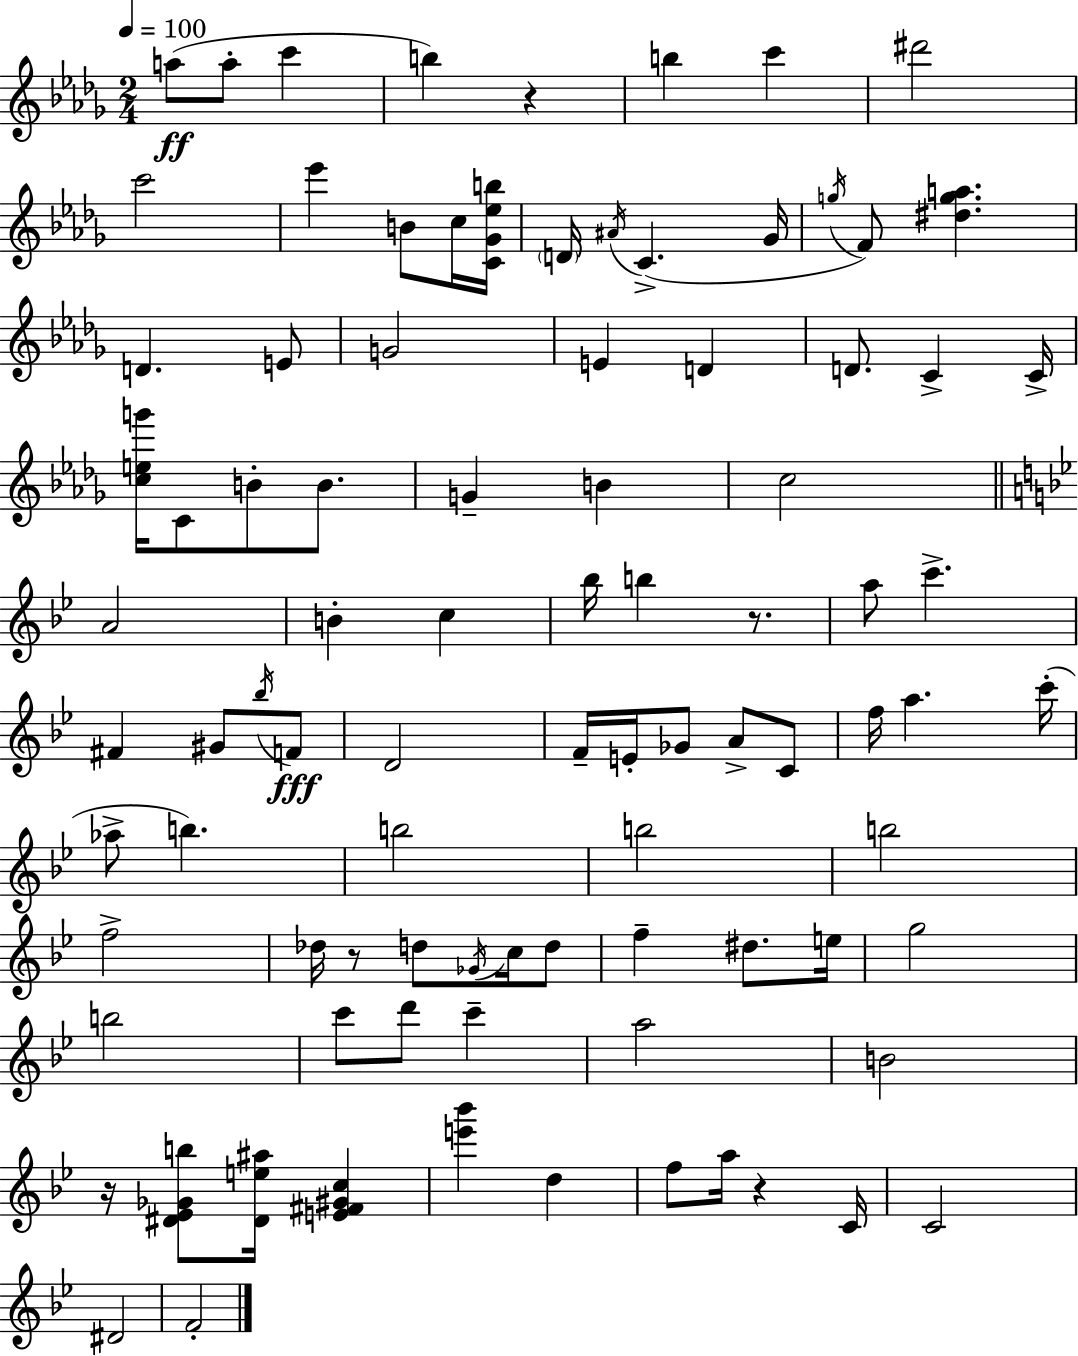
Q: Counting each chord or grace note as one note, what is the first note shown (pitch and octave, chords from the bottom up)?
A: A5